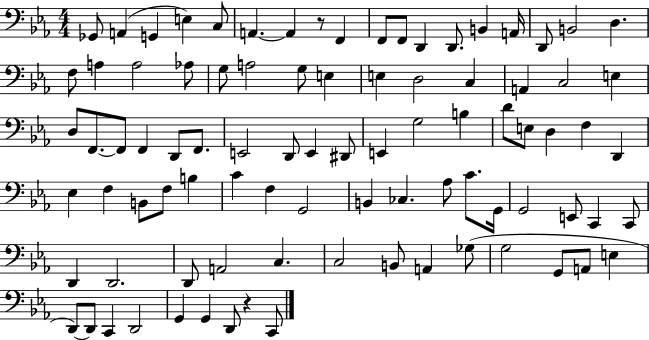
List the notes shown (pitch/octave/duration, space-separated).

Gb2/e A2/q G2/q E3/q C3/e A2/q. A2/q R/e F2/q F2/e F2/e D2/q D2/e. B2/q A2/s D2/e B2/h D3/q. F3/e A3/q A3/h Ab3/e G3/e A3/h G3/e E3/q E3/q D3/h C3/q A2/q C3/h E3/q D3/e F2/e. F2/e F2/q D2/e F2/e. E2/h D2/e E2/q D#2/e E2/q G3/h B3/q D4/e E3/e D3/q F3/q D2/q Eb3/q F3/q B2/e F3/e B3/q C4/q F3/q G2/h B2/q Cb3/q. Ab3/e C4/e. G2/s G2/h E2/e C2/q C2/e D2/q D2/h. D2/e A2/h C3/q. C3/h B2/e A2/q Gb3/e G3/h G2/e A2/e E3/q D2/e D2/e C2/q D2/h G2/q G2/q D2/e R/q C2/e